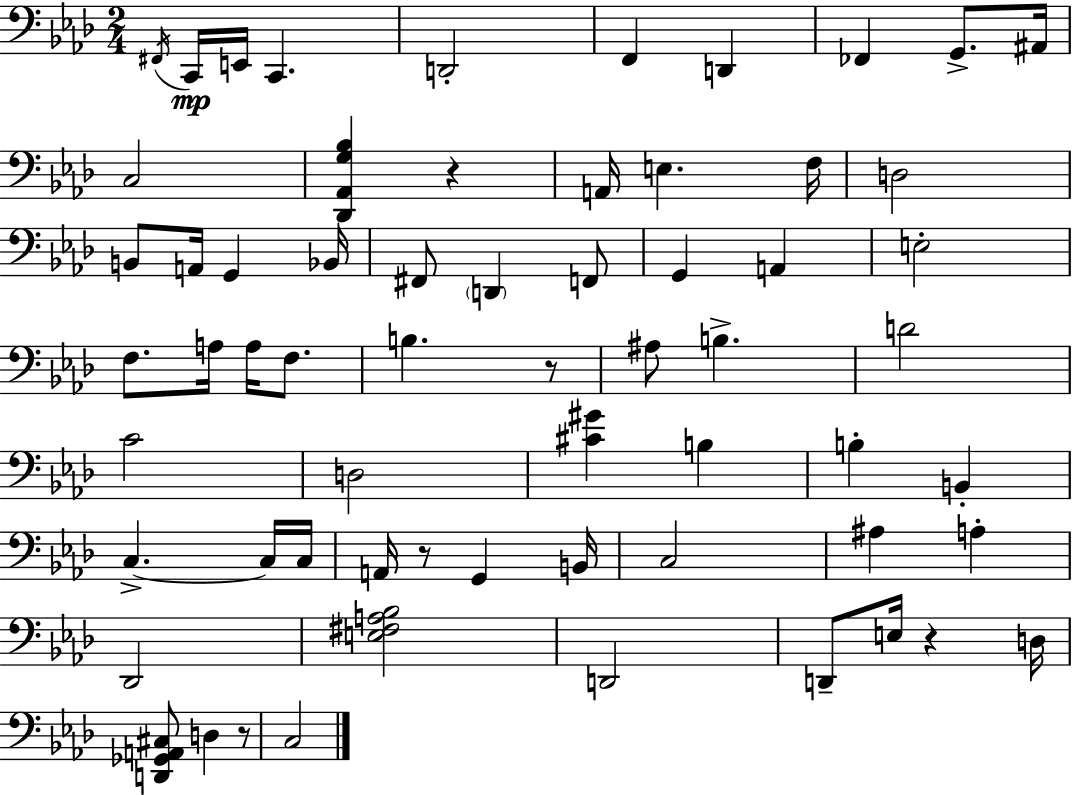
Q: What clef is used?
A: bass